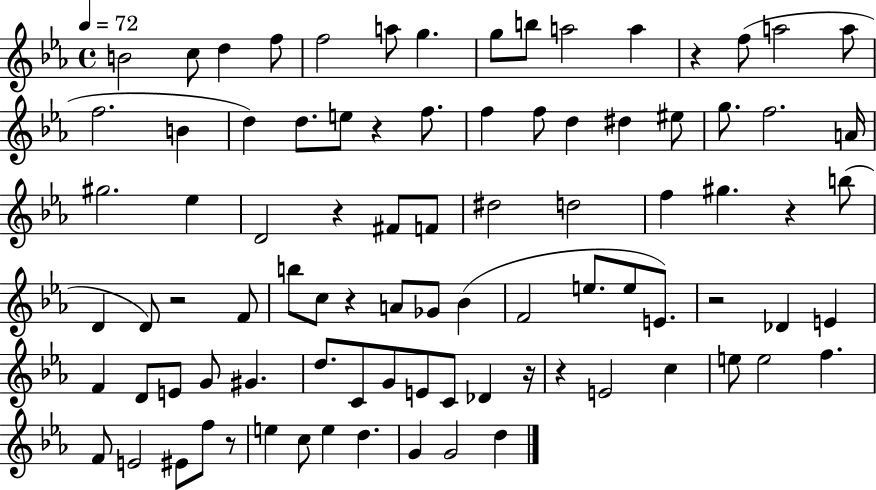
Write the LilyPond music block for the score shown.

{
  \clef treble
  \time 4/4
  \defaultTimeSignature
  \key ees \major
  \tempo 4 = 72
  b'2 c''8 d''4 f''8 | f''2 a''8 g''4. | g''8 b''8 a''2 a''4 | r4 f''8( a''2 a''8 | \break f''2. b'4 | d''4) d''8. e''8 r4 f''8. | f''4 f''8 d''4 dis''4 eis''8 | g''8. f''2. a'16 | \break gis''2. ees''4 | d'2 r4 fis'8 f'8 | dis''2 d''2 | f''4 gis''4. r4 b''8( | \break d'4 d'8) r2 f'8 | b''8 c''8 r4 a'8 ges'8 bes'4( | f'2 e''8. e''8 e'8.) | r2 des'4 e'4 | \break f'4 d'8 e'8 g'8 gis'4. | d''8. c'8 g'8 e'8 c'8 des'4 r16 | r4 e'2 c''4 | e''8 e''2 f''4. | \break f'8 e'2 eis'8 f''8 r8 | e''4 c''8 e''4 d''4. | g'4 g'2 d''4 | \bar "|."
}